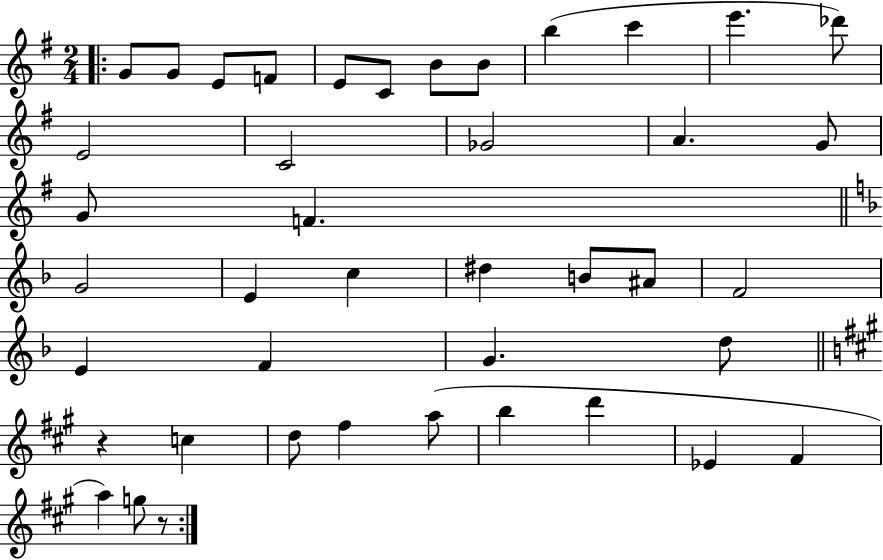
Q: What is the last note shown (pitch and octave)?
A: G5